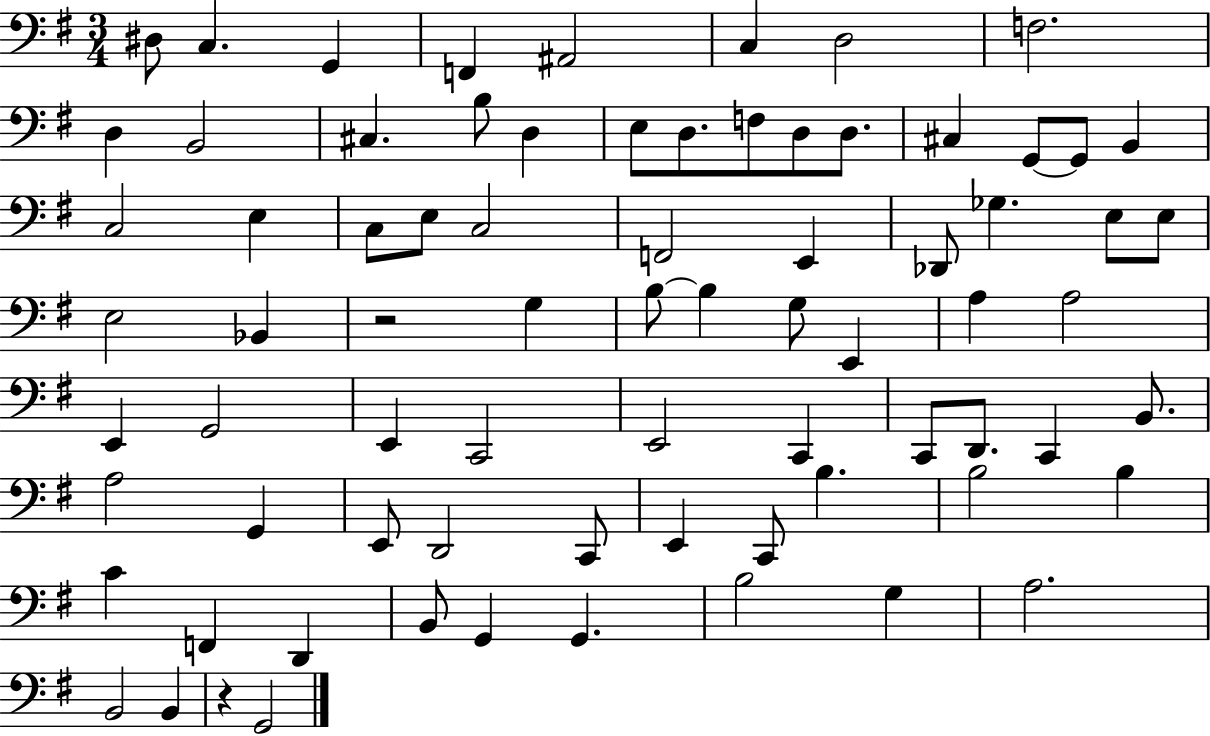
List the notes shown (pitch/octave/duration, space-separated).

D#3/e C3/q. G2/q F2/q A#2/h C3/q D3/h F3/h. D3/q B2/h C#3/q. B3/e D3/q E3/e D3/e. F3/e D3/e D3/e. C#3/q G2/e G2/e B2/q C3/h E3/q C3/e E3/e C3/h F2/h E2/q Db2/e Gb3/q. E3/e E3/e E3/h Bb2/q R/h G3/q B3/e B3/q G3/e E2/q A3/q A3/h E2/q G2/h E2/q C2/h E2/h C2/q C2/e D2/e. C2/q B2/e. A3/h G2/q E2/e D2/h C2/e E2/q C2/e B3/q. B3/h B3/q C4/q F2/q D2/q B2/e G2/q G2/q. B3/h G3/q A3/h. B2/h B2/q R/q G2/h